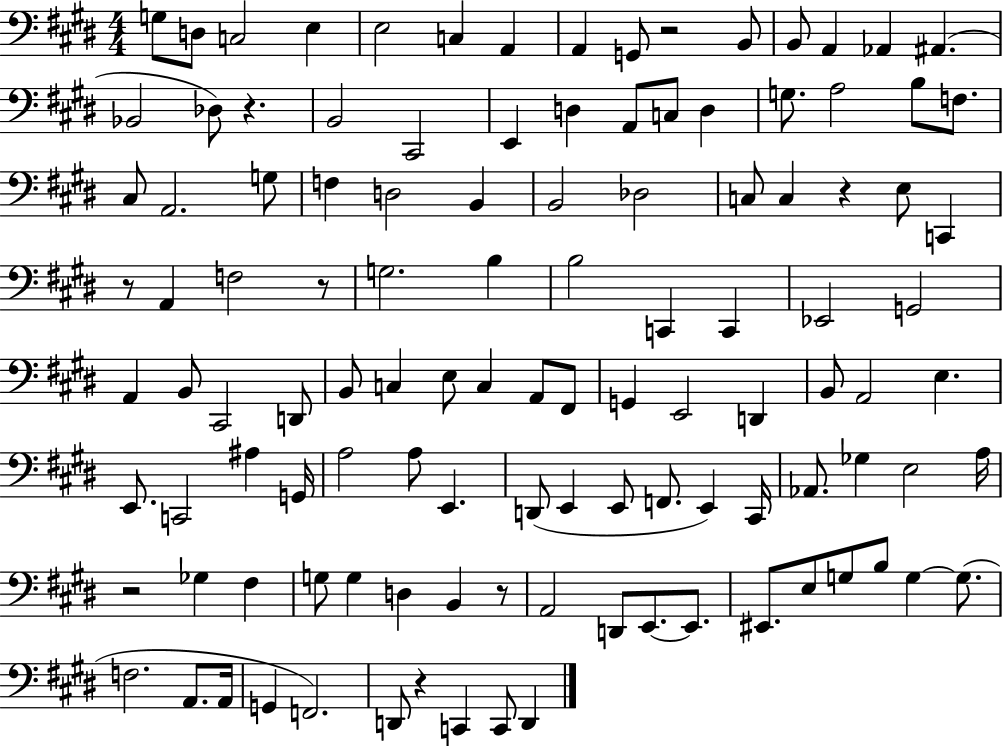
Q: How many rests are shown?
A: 8